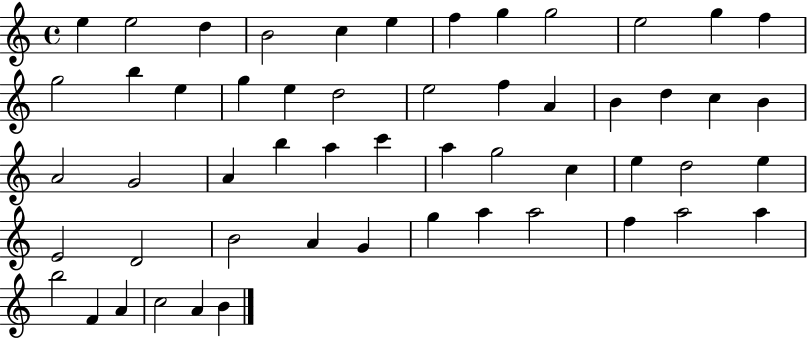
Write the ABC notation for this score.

X:1
T:
M:C
L:1/8
K:C
e2 e4 d2 | B4 c2 e2 | f2 g2 g4 | e4 g2 f2 |
g4 b2 e2 | g2 e2 d4 | e4 f2 A2 | B2 d2 c2 B2 |
A4 G4 | A2 b2 a2 c'2 | a2 g4 c2 | e2 d4 e2 |
E4 D4 | B4 A2 G2 | g2 a2 a4 | f2 a4 a2 |
b4 F2 A2 | c4 A2 B2 |]